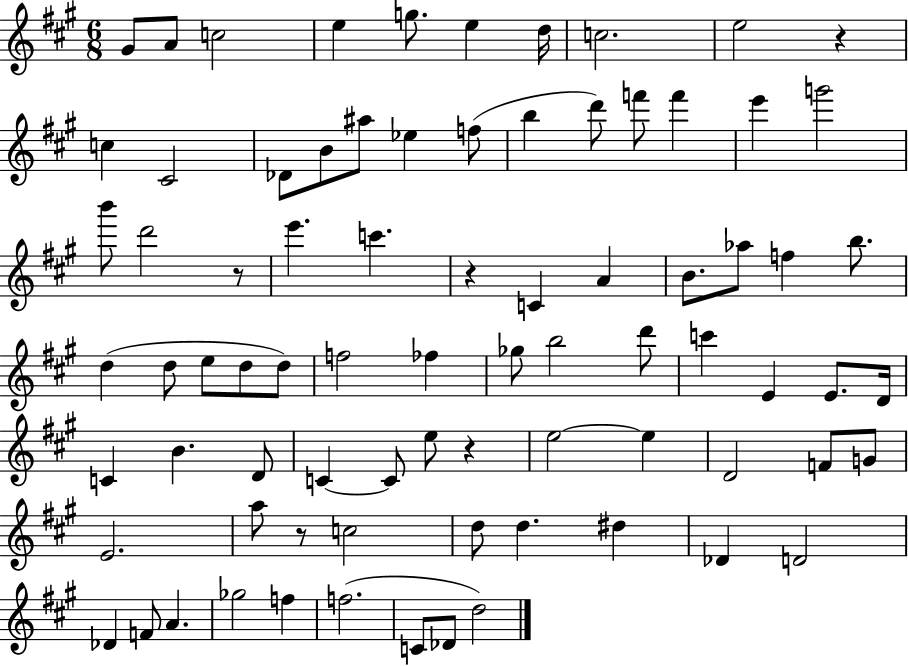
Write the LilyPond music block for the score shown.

{
  \clef treble
  \numericTimeSignature
  \time 6/8
  \key a \major
  gis'8 a'8 c''2 | e''4 g''8. e''4 d''16 | c''2. | e''2 r4 | \break c''4 cis'2 | des'8 b'8 ais''8 ees''4 f''8( | b''4 d'''8) f'''8 f'''4 | e'''4 g'''2 | \break b'''8 d'''2 r8 | e'''4. c'''4. | r4 c'4 a'4 | b'8. aes''8 f''4 b''8. | \break d''4( d''8 e''8 d''8 d''8) | f''2 fes''4 | ges''8 b''2 d'''8 | c'''4 e'4 e'8. d'16 | \break c'4 b'4. d'8 | c'4~ c'8 e''8 r4 | e''2~ e''4 | d'2 f'8 g'8 | \break e'2. | a''8 r8 c''2 | d''8 d''4. dis''4 | des'4 d'2 | \break des'4 f'8 a'4. | ges''2 f''4 | f''2.( | c'8 des'8 d''2) | \break \bar "|."
}